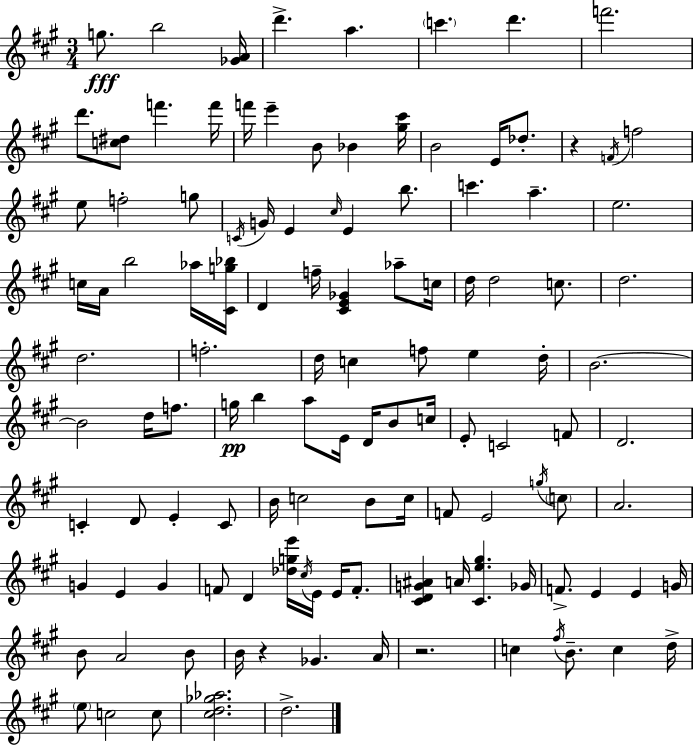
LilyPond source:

{
  \clef treble
  \numericTimeSignature
  \time 3/4
  \key a \major
  g''8.\fff b''2 <ges' a'>16 | d'''4.-> a''4. | \parenthesize c'''4. d'''4. | f'''2. | \break d'''8. <c'' dis''>8 f'''4. f'''16 | f'''16 e'''4-- b'8 bes'4 <gis'' cis'''>16 | b'2 e'16 des''8.-. | r4 \acciaccatura { f'16 } f''2 | \break e''8 f''2-. g''8 | \acciaccatura { c'16 } g'16 e'4 \grace { cis''16 } e'4 b''8. | c'''4. a''4.-- | e''2. | \break c''16 a'16 b''2 aes''16 <cis' g'' bes''>16 | d'4 f''16-- <cis' e' ges'>4 aes''8-- c''16 | d''16 d''2 c''8. | d''2. | \break d''2. | f''2.-. | d''16 c''4 f''8 e''4 d''16-. | b'2.~ | \break b'2 d''16 f''8. | g''16\pp b''4 a''8 e'16 d'16 b'8 c''16 | e'8-. c'2 f'8 | d'2. | \break c'4-. d'8 e'4-. c'8 | b'16 c''2 b'8 c''16 | f'8 e'2 \acciaccatura { g''16 } \parenthesize c''8 | a'2. | \break g'4 e'4 g'4 | f'8 d'4 <des'' g'' e'''>16 \acciaccatura { cis''16 } e'16 e'16 f'8.-. | <cis' d' g' ais'>4 a'16 <cis' e'' gis''>4. ges'16 | f'8.-> e'4 e'4 g'16 | \break b'8 a'2 b'8 | b'16 r4 ges'4. a'16 | r2. | c''4 \acciaccatura { fis''16 } b'8.-- c''4 d''16-> | \break \parenthesize e''8 c''2 c''8 | <cis'' d'' ges'' aes''>2. | d''2.-> | \bar "|."
}